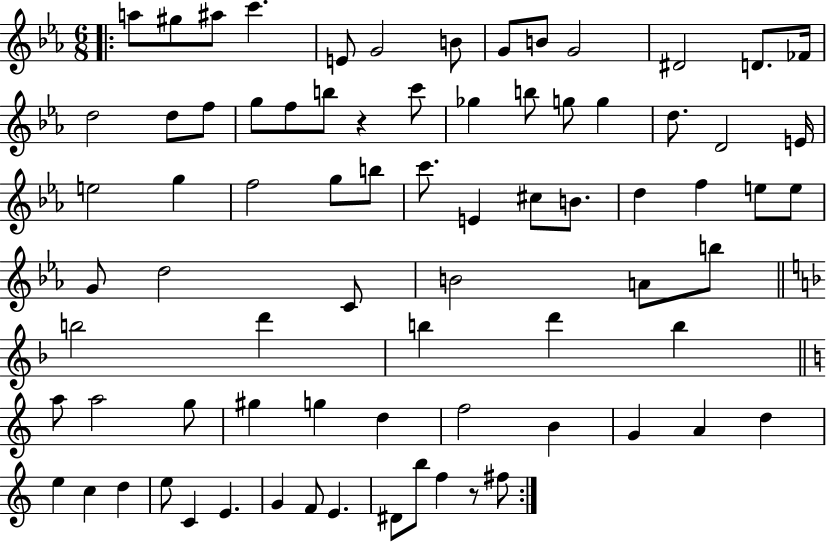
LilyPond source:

{
  \clef treble
  \numericTimeSignature
  \time 6/8
  \key ees \major
  \repeat volta 2 { \bar ".|:" a''8 gis''8 ais''8 c'''4. | e'8 g'2 b'8 | g'8 b'8 g'2 | dis'2 d'8. fes'16 | \break d''2 d''8 f''8 | g''8 f''8 b''8 r4 c'''8 | ges''4 b''8 g''8 g''4 | d''8. d'2 e'16 | \break e''2 g''4 | f''2 g''8 b''8 | c'''8. e'4 cis''8 b'8. | d''4 f''4 e''8 e''8 | \break g'8 d''2 c'8 | b'2 a'8 b''8 | \bar "||" \break \key f \major b''2 d'''4 | b''4 d'''4 b''4 | \bar "||" \break \key c \major a''8 a''2 g''8 | gis''4 g''4 d''4 | f''2 b'4 | g'4 a'4 d''4 | \break e''4 c''4 d''4 | e''8 c'4 e'4. | g'4 f'8 e'4. | dis'8 b''8 f''4 r8 fis''8 | \break }
}